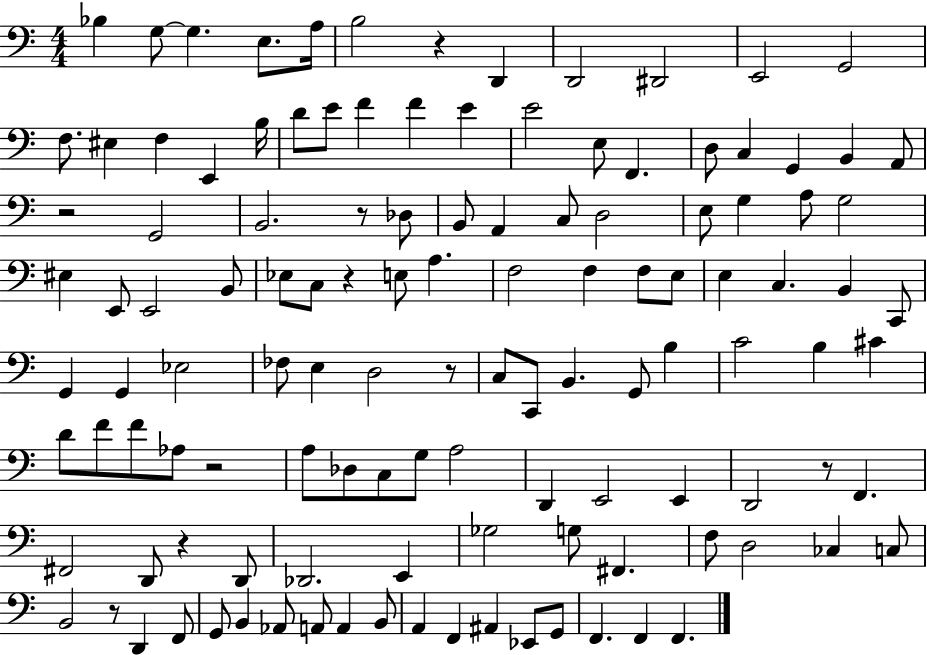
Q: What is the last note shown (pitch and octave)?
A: F2